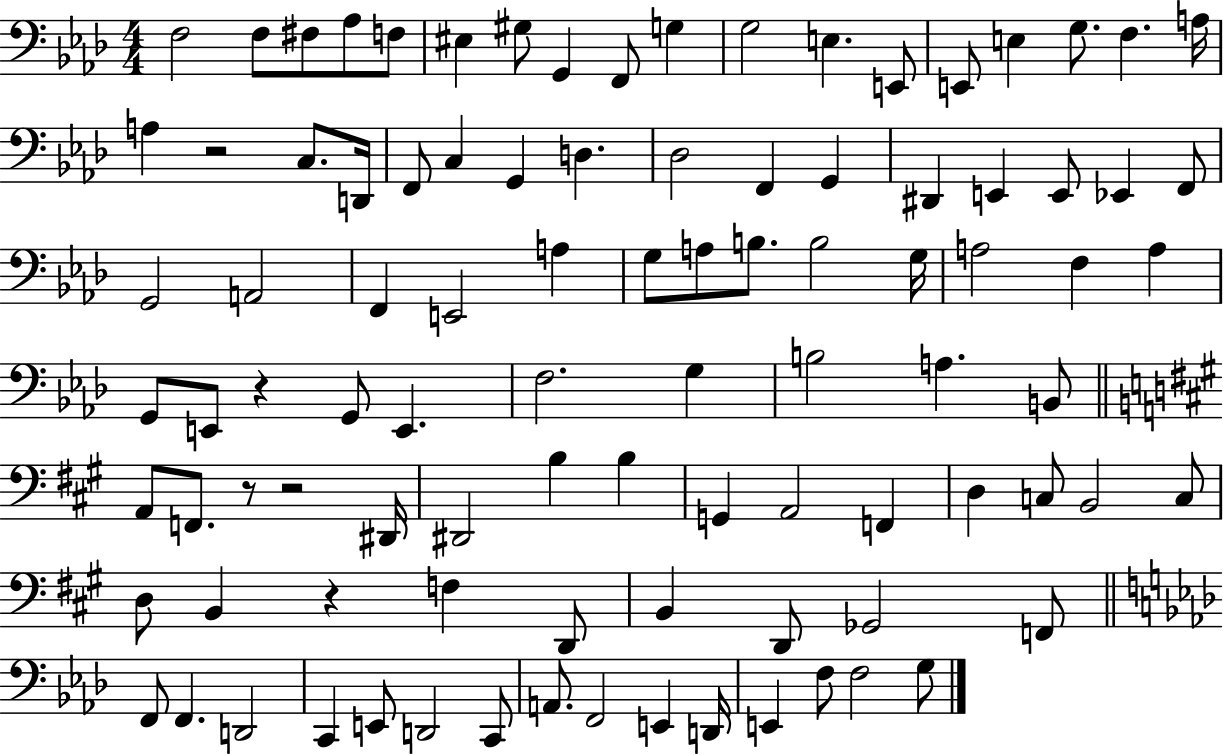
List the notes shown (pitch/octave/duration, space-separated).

F3/h F3/e F#3/e Ab3/e F3/e E#3/q G#3/e G2/q F2/e G3/q G3/h E3/q. E2/e E2/e E3/q G3/e. F3/q. A3/s A3/q R/h C3/e. D2/s F2/e C3/q G2/q D3/q. Db3/h F2/q G2/q D#2/q E2/q E2/e Eb2/q F2/e G2/h A2/h F2/q E2/h A3/q G3/e A3/e B3/e. B3/h G3/s A3/h F3/q A3/q G2/e E2/e R/q G2/e E2/q. F3/h. G3/q B3/h A3/q. B2/e A2/e F2/e. R/e R/h D#2/s D#2/h B3/q B3/q G2/q A2/h F2/q D3/q C3/e B2/h C3/e D3/e B2/q R/q F3/q D2/e B2/q D2/e Gb2/h F2/e F2/e F2/q. D2/h C2/q E2/e D2/h C2/e A2/e. F2/h E2/q D2/s E2/q F3/e F3/h G3/e